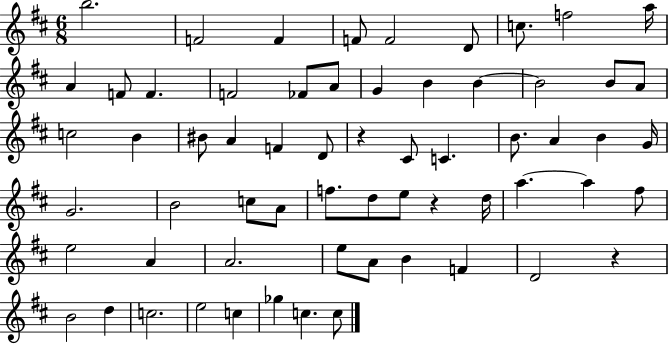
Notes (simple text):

B5/h. F4/h F4/q F4/e F4/h D4/e C5/e. F5/h A5/s A4/q F4/e F4/q. F4/h Fb4/e A4/e G4/q B4/q B4/q B4/h B4/e A4/e C5/h B4/q B#4/e A4/q F4/q D4/e R/q C#4/e C4/q. B4/e. A4/q B4/q G4/s G4/h. B4/h C5/e A4/e F5/e. D5/e E5/e R/q D5/s A5/q. A5/q F#5/e E5/h A4/q A4/h. E5/e A4/e B4/q F4/q D4/h R/q B4/h D5/q C5/h. E5/h C5/q Gb5/q C5/q. C5/e